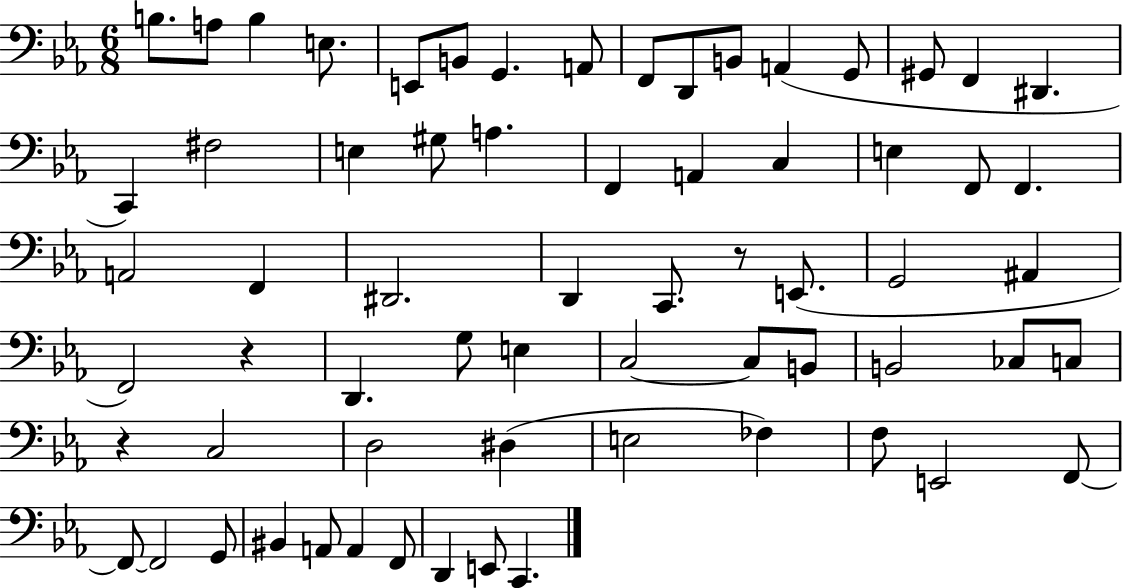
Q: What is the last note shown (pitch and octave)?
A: C2